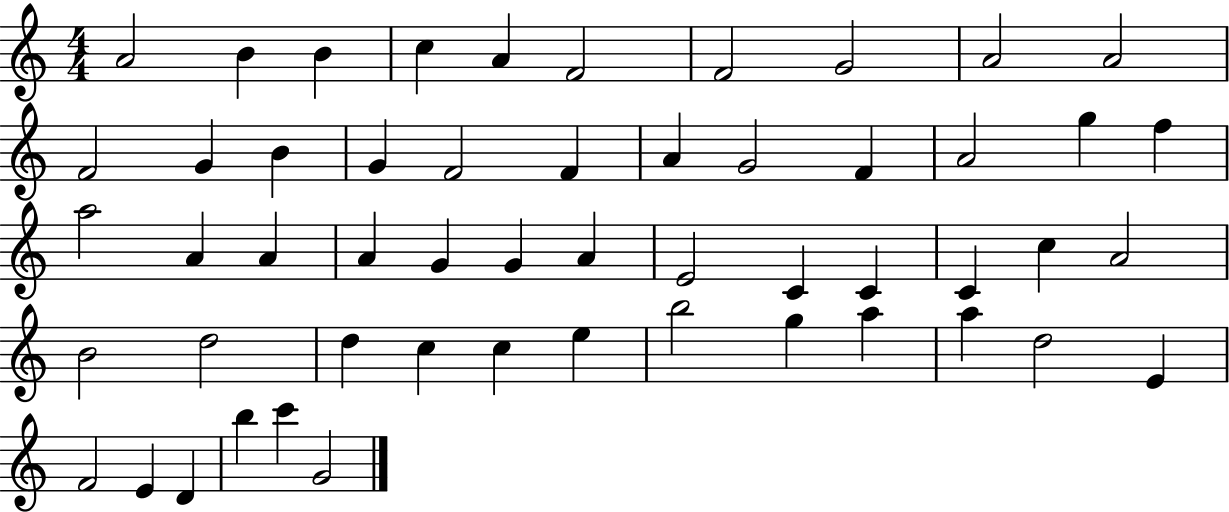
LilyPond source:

{
  \clef treble
  \numericTimeSignature
  \time 4/4
  \key c \major
  a'2 b'4 b'4 | c''4 a'4 f'2 | f'2 g'2 | a'2 a'2 | \break f'2 g'4 b'4 | g'4 f'2 f'4 | a'4 g'2 f'4 | a'2 g''4 f''4 | \break a''2 a'4 a'4 | a'4 g'4 g'4 a'4 | e'2 c'4 c'4 | c'4 c''4 a'2 | \break b'2 d''2 | d''4 c''4 c''4 e''4 | b''2 g''4 a''4 | a''4 d''2 e'4 | \break f'2 e'4 d'4 | b''4 c'''4 g'2 | \bar "|."
}